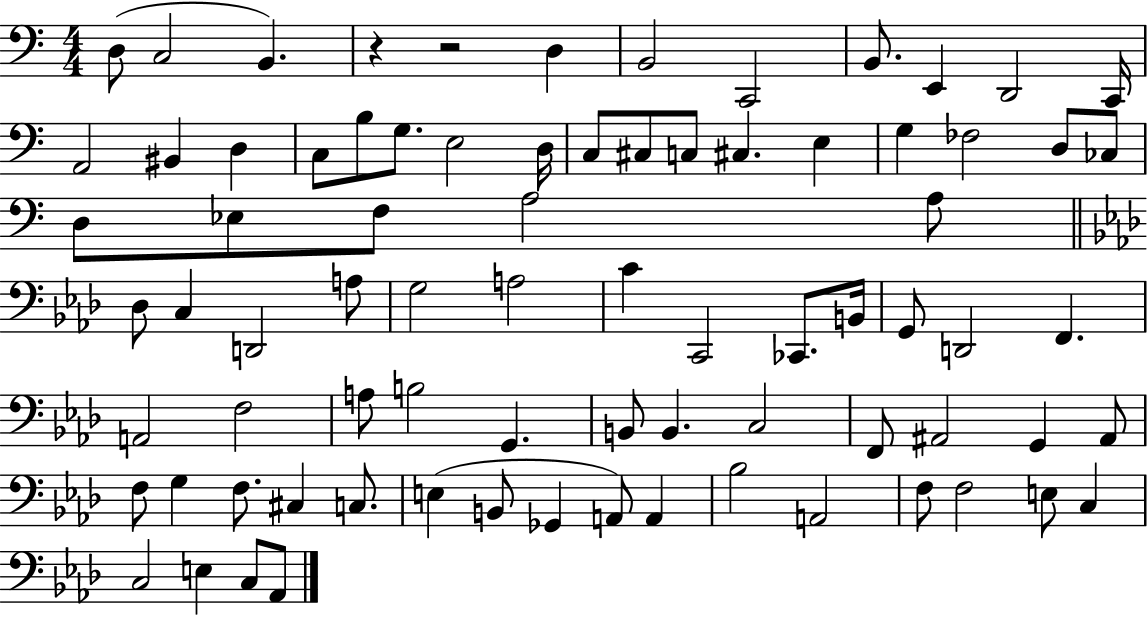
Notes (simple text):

D3/e C3/h B2/q. R/q R/h D3/q B2/h C2/h B2/e. E2/q D2/h C2/s A2/h B#2/q D3/q C3/e B3/e G3/e. E3/h D3/s C3/e C#3/e C3/e C#3/q. E3/q G3/q Fb3/h D3/e Cb3/e D3/e Eb3/e F3/e A3/h A3/e Db3/e C3/q D2/h A3/e G3/h A3/h C4/q C2/h Cb2/e. B2/s G2/e D2/h F2/q. A2/h F3/h A3/e B3/h G2/q. B2/e B2/q. C3/h F2/e A#2/h G2/q A#2/e F3/e G3/q F3/e. C#3/q C3/e. E3/q B2/e Gb2/q A2/e A2/q Bb3/h A2/h F3/e F3/h E3/e C3/q C3/h E3/q C3/e Ab2/e